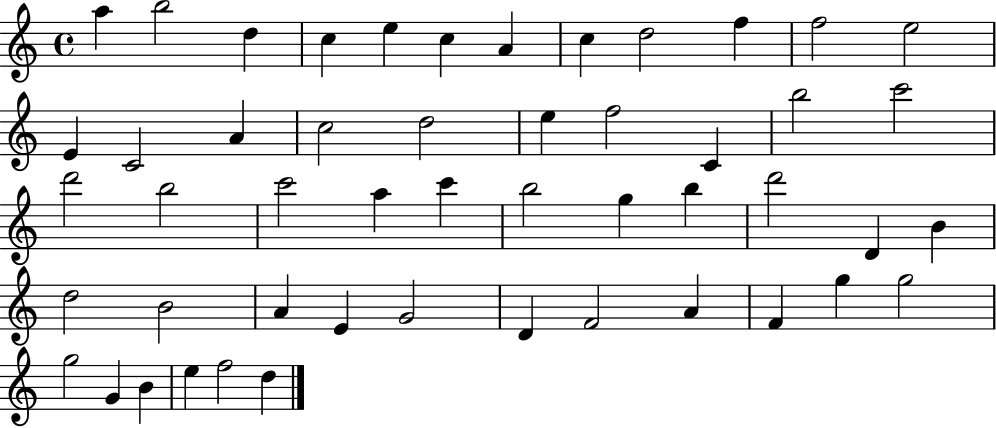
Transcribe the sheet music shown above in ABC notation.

X:1
T:
M:C
L:1/8
K:C
a2 b4 d2 | c2 e2 c2 A2 | c2 d4 f2 | f4 e4 |
E2 C4 A2 | c4 d4 | e2 f4 C2 | b4 c'4 |
d'4 b4 | c'4 a2 c'2 | b4 g2 b2 | d'4 D2 B2 |
d4 B4 | A2 E2 G4 | D2 F4 A2 | F2 g2 g4 |
g4 G2 B2 | e2 f4 d2 |]